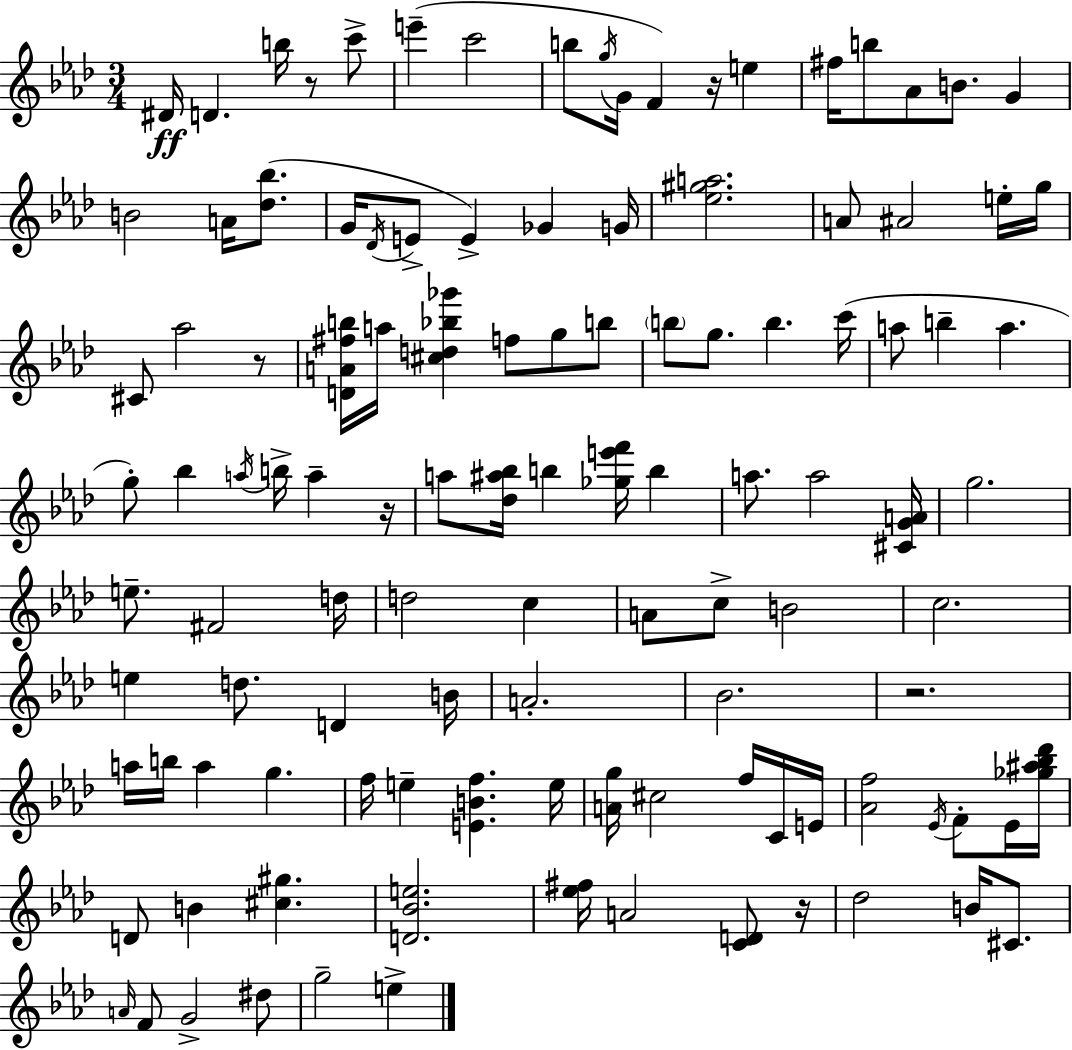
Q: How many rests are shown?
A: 6